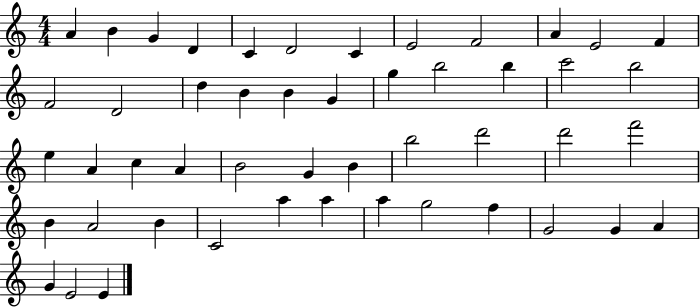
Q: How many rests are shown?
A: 0